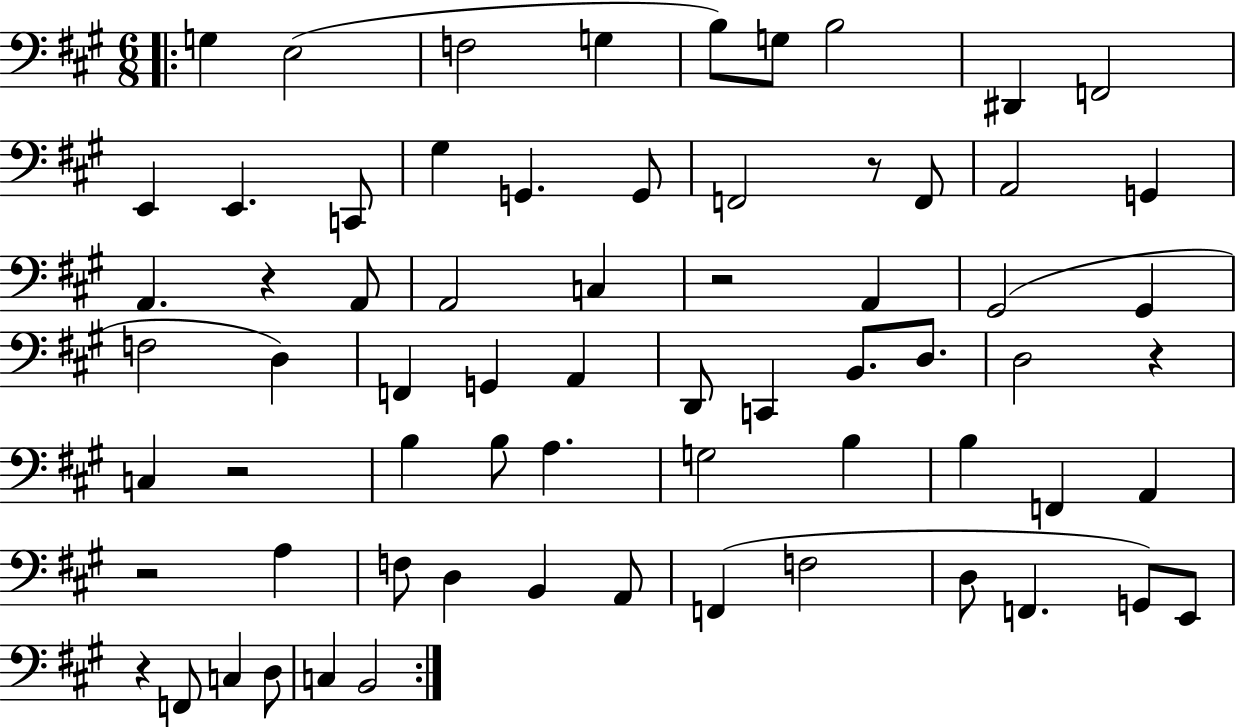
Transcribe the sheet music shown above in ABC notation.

X:1
T:
M:6/8
L:1/8
K:A clef=bass
|: =G,2 (E,4 | =F,4 =G,2 | B,) =G, B,4 | ^D,,2 =F,,4 |
E,,2 E,,3 =C,, | G,2 =G,,3 =G,, | =F,,4 z =F,, | A,,4 =G,,2 |
A,,3 z2 A,, | A,,4 =C,2 | z4 A,,2 | (G,,4 G,,2 |
=F,4 D,2) | =F,,2 =G,,2 A,,2 | D,, =C,,2 B,,3/2 D,3/2 | D,4 z2 |
=C,2 z4 | B,2 B, A,3 | =G,4 B,2 | B,2 =F,,2 A,,2 |
z4 A,2 | =F, D,2 B,,2 A,, | (=F,,2 =F,4 | D, =F,,3 =G,,) E,, |
z2 =F,, =C,2 D, | =C,2 B,,4 :|